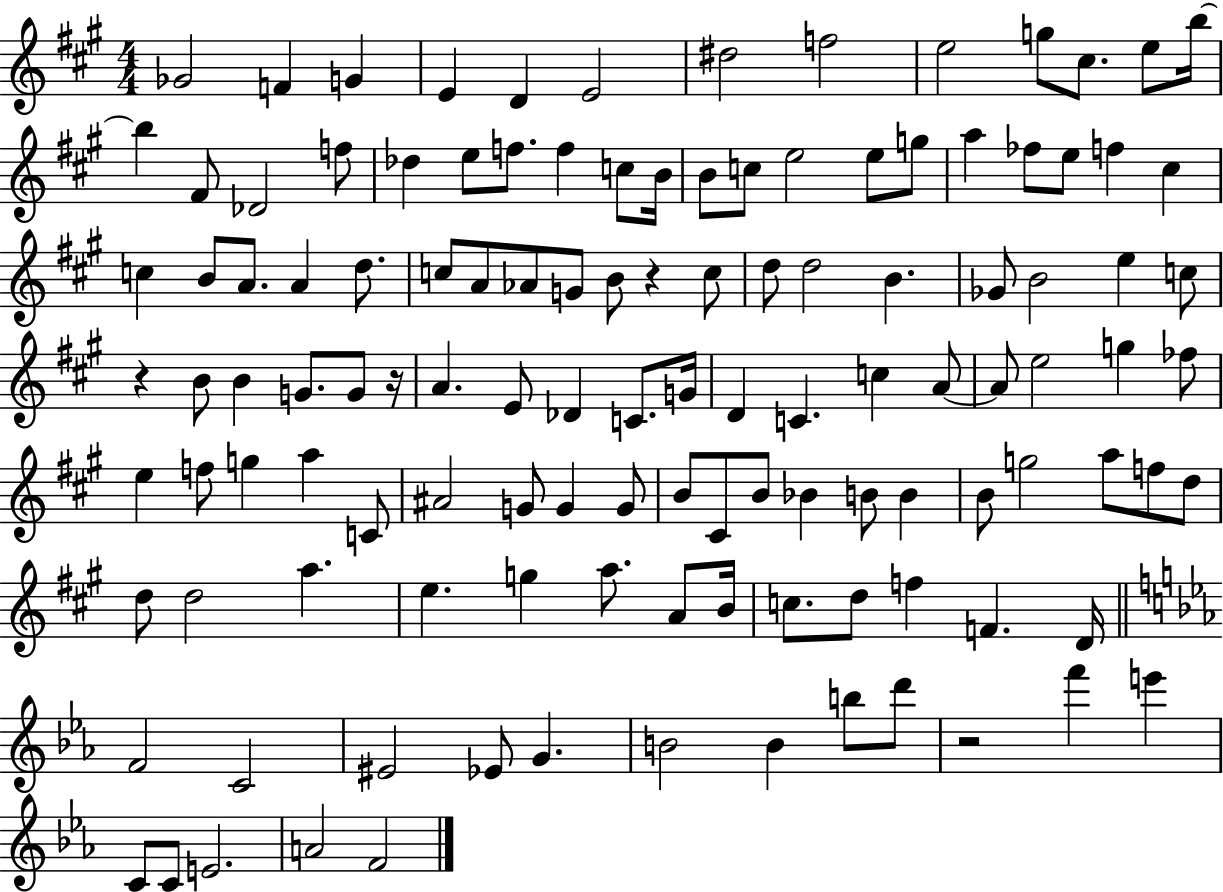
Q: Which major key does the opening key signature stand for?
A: A major